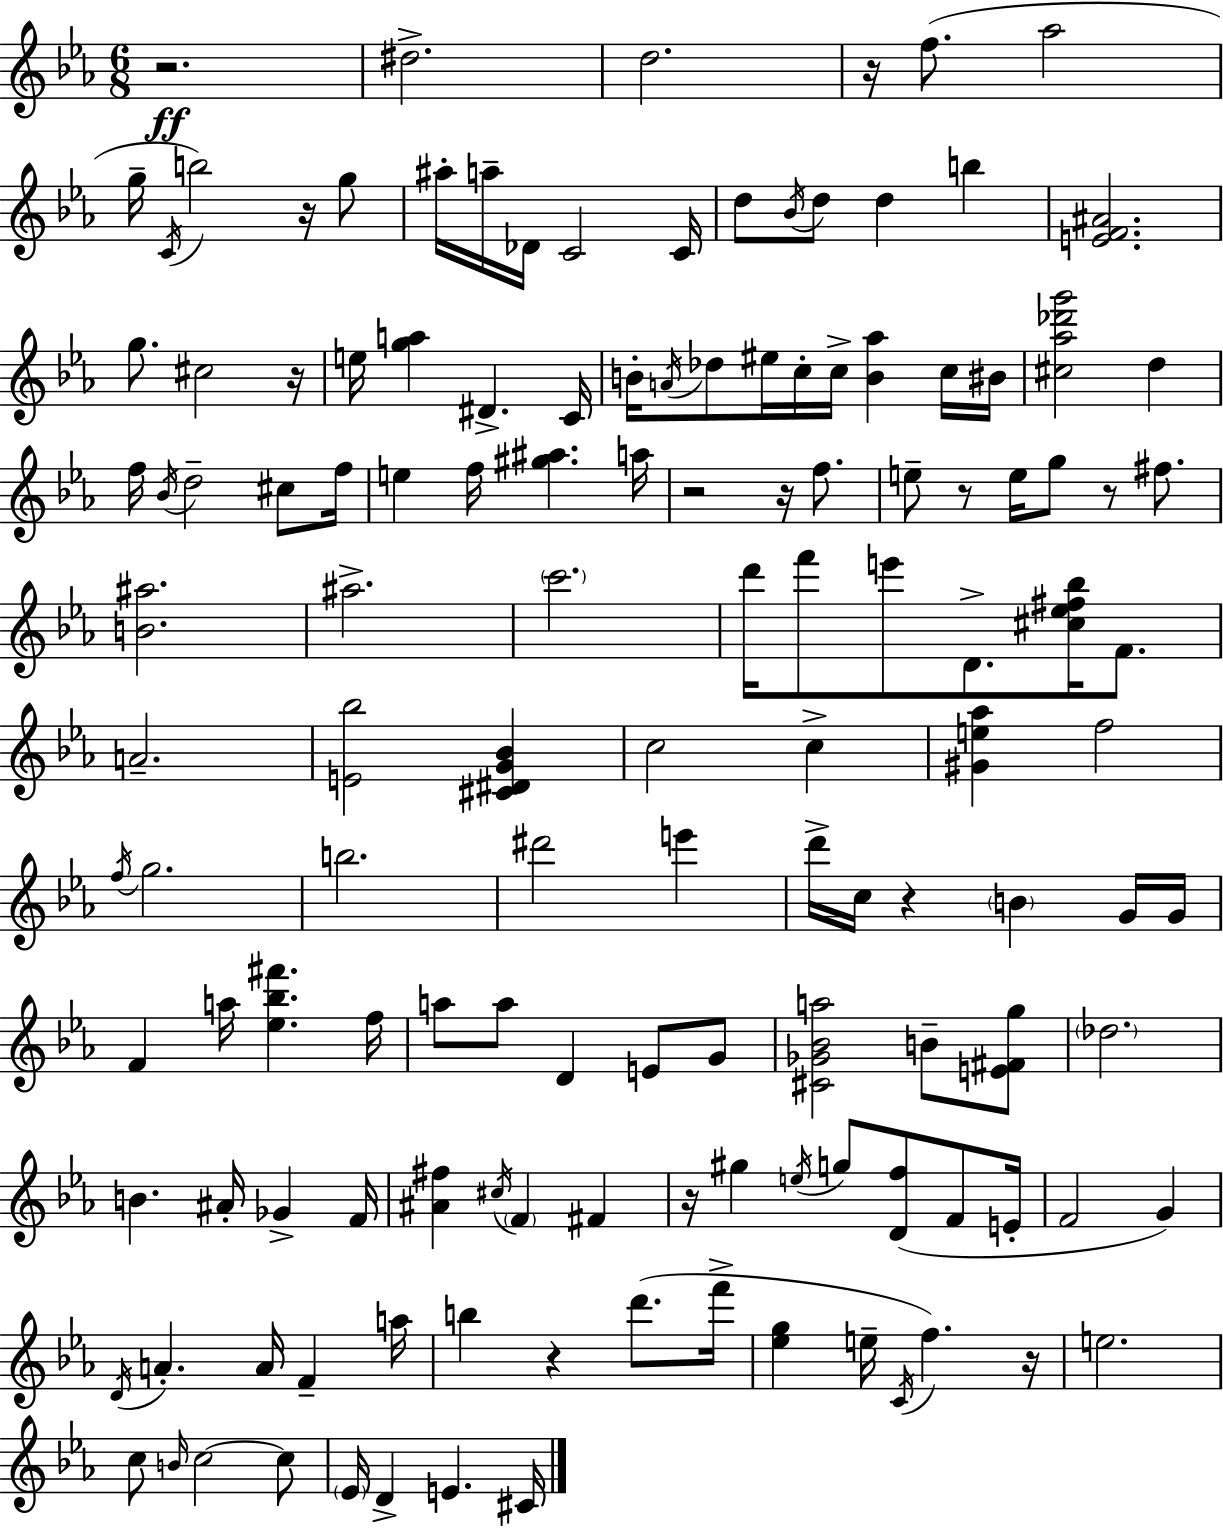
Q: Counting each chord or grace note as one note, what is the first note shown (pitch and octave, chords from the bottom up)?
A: D#5